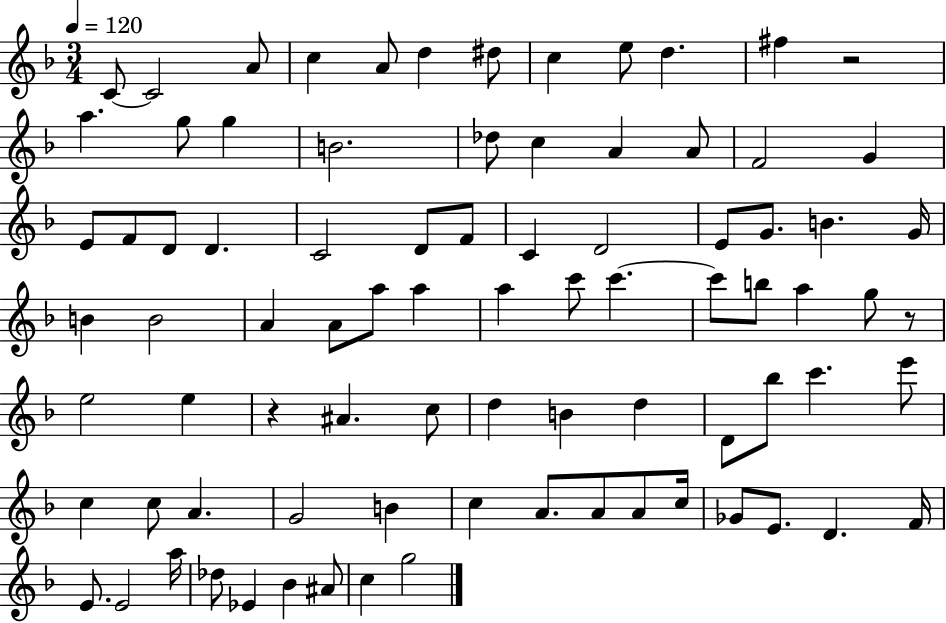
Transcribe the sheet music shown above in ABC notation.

X:1
T:
M:3/4
L:1/8
Q:1/4=120
K:F
C- C4 A | c2 A d2 ^d | c2 e d3 | ^f2 z4 |
a3 g g2 | =B6 | _d c2 A2 A | F4 G2 |
E F D D3 | C4 D F | C2 D4 | E G3/2 =B3 G/2 |
=B2 =B4 | A2 A a a2 | a2 c' c'3- | c' =b a2 g z |
e4 e2 | z2 ^A3 c | d2 =B2 d2 | D b c'3 e' |
c2 c A3 | G4 =B2 | c2 A3/2 A A c/2 | _G E3/2 D3 F/2 |
E3/2 E4 a/2 | _d _E2 B2 ^A | c2 g4 |]